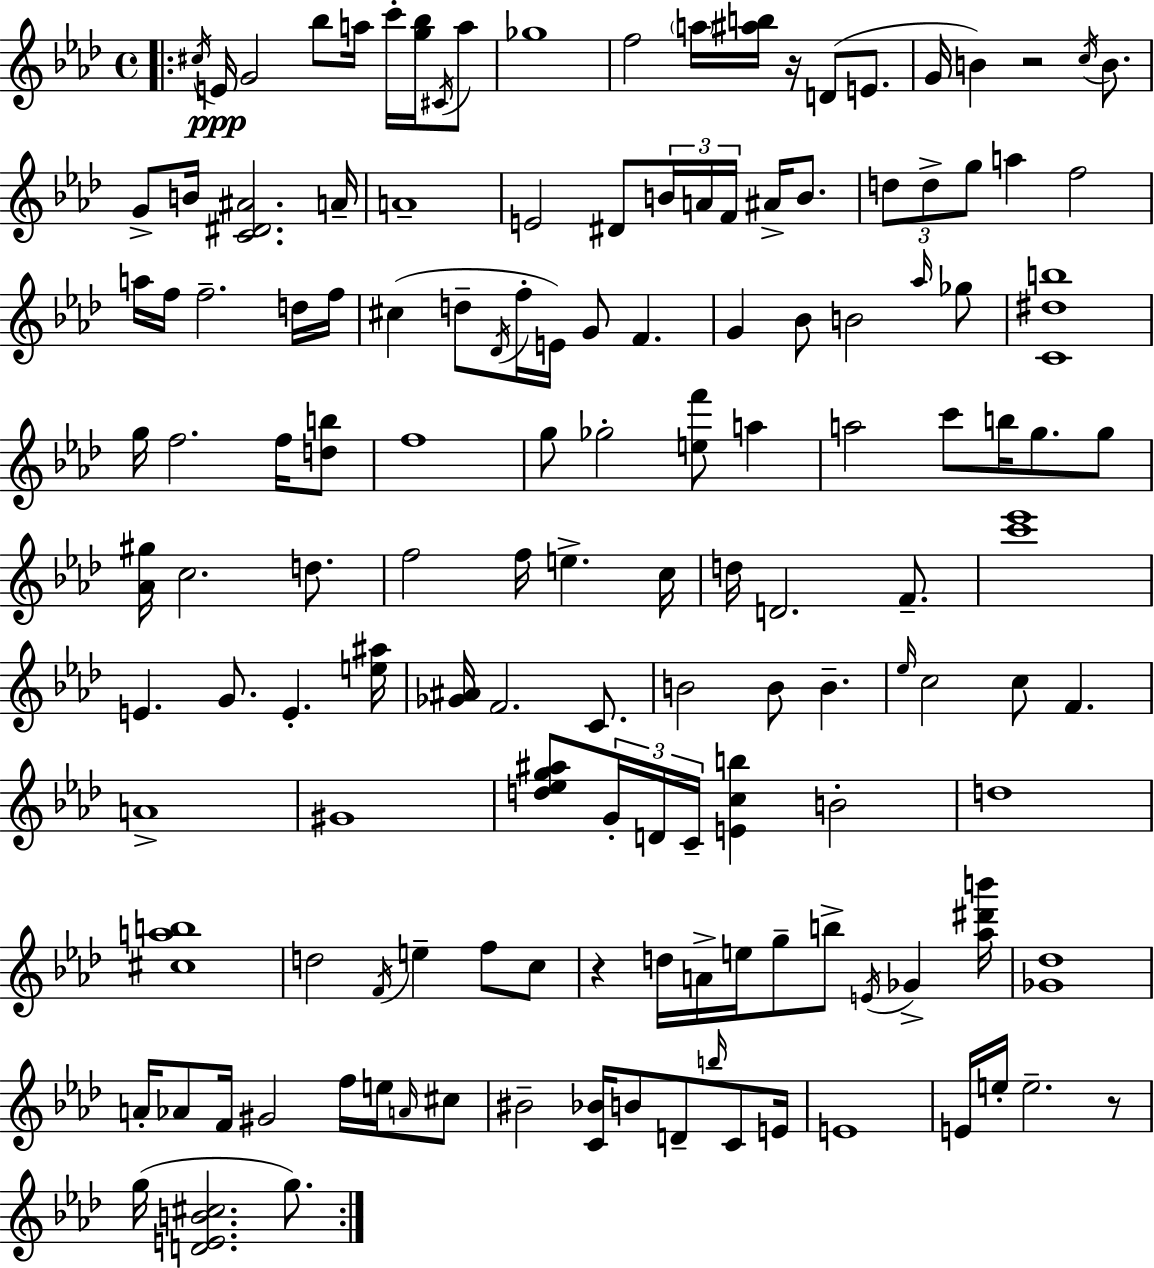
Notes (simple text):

{C#5/s} E4/s G4/h Bb5/e A5/s C6/s [G5,Bb5]/s {C#4/s} A5/e Gb5/w F5/h A5/s [A#5,B5]/s R/s D4/e E4/e. G4/s B4/q R/h {C5/s} B4/e. G4/e B4/s [C4,D#4,A#4]/h. A4/s A4/w E4/h D#4/e 3(B4/s A4/s F4/s) A#4/s B4/e. 3(D5/e D5/e G5/e) A5/q F5/h A5/s F5/s F5/h. D5/s F5/s C#5/q D5/e {Db4/s} F5/s E4/s G4/e F4/q. G4/q Bb4/e B4/h {Ab5/s} Gb5/e [C4,D#5,B5]/w G5/s F5/h. F5/s [D5,B5]/e F5/w G5/e Gb5/h [E5,F6]/e A5/q A5/h C6/e B5/s G5/e. G5/e [Ab4,G#5]/s C5/h. D5/e. F5/h F5/s E5/q. C5/s D5/s D4/h. F4/e. [C6,Eb6]/w E4/q. G4/e. E4/q. [E5,A#5]/s [Gb4,A#4]/s F4/h. C4/e. B4/h B4/e B4/q. {Eb5/s} C5/h C5/e F4/q. A4/w G#4/w [D5,Eb5,G5,A#5]/e 3(G4/s D4/s C4/s) [E4,C5,B5]/q B4/h D5/w [C#5,A5,B5]/w D5/h {F4/s} E5/q F5/e C5/e R/q D5/s A4/s E5/s G5/e B5/e {E4/s} Gb4/q [Ab5,D#6,B6]/s [Gb4,Db5]/w A4/s Ab4/e F4/s G#4/h F5/s E5/s {A4/s} C#5/e B#4/h [C4,Bb4]/s B4/e D4/e {B5/s} C4/e E4/s E4/w E4/s E5/s E5/h. R/e G5/s [D4,E4,B4,C#5]/h. G5/e.